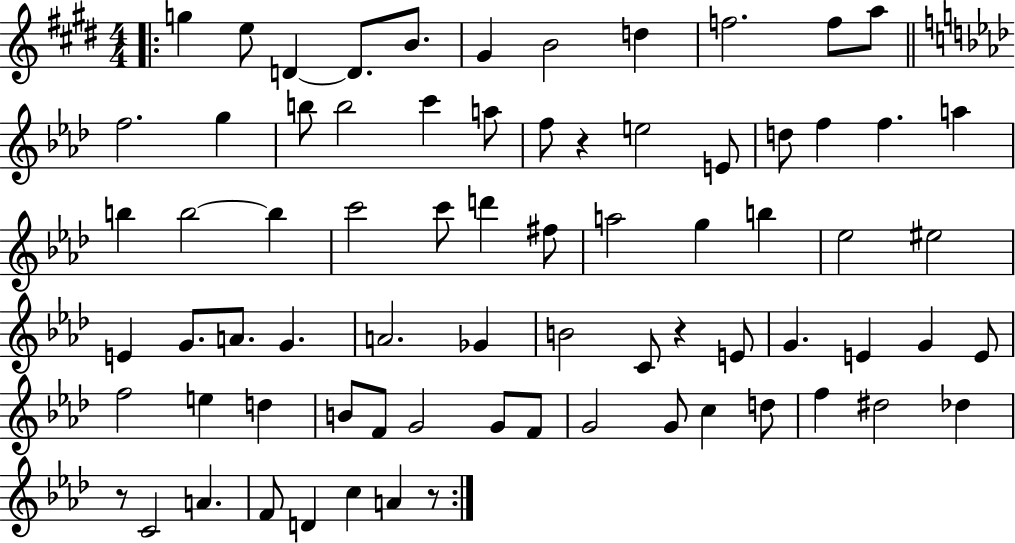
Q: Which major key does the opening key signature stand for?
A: E major